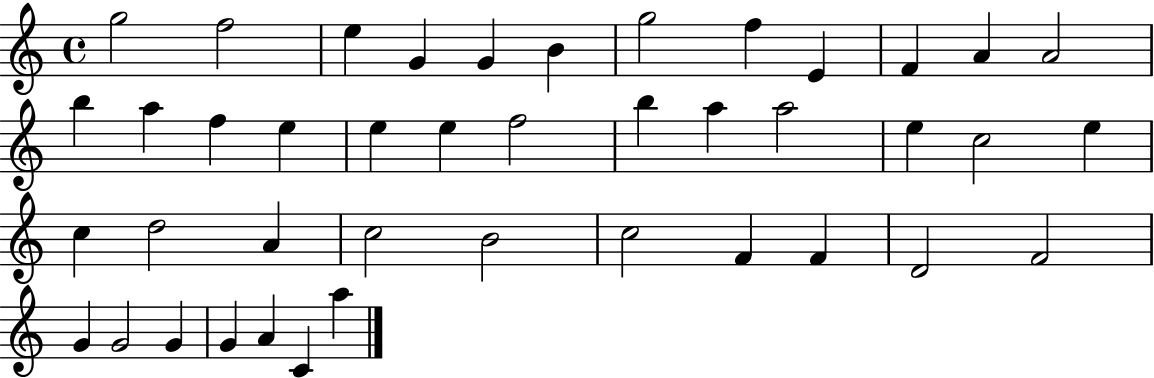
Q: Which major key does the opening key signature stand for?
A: C major